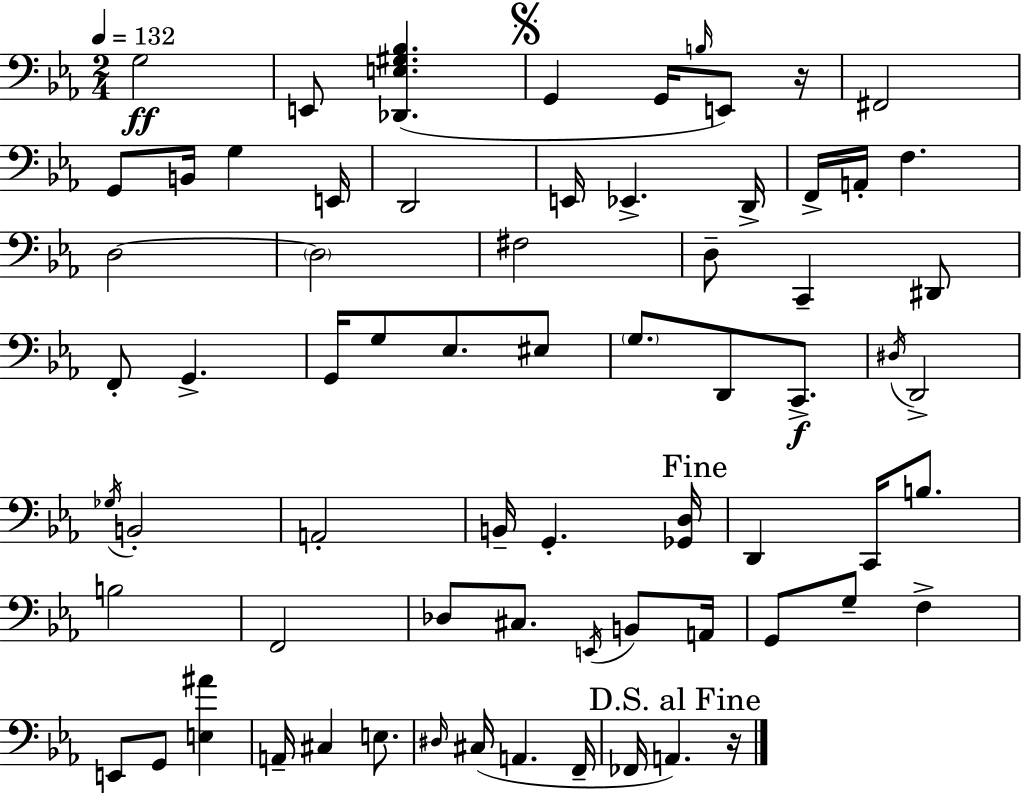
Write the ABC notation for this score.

X:1
T:
M:2/4
L:1/8
Q:1/4=132
K:Eb clef=bass
!ff!G,4 | =E,, ([_D,,=E,^G,B,]3 !segno!| G,,2 G,,/2 {=B,/2} =E,,) z/2 | ^F,,4 |
G,, =B,,/2 G,2 =E,,/2 | D,,4 | =E,,/2 !accent!_E,,3 !accent!D,,/2 | !accent!F,,/2 .=A,,/2 F,3 |
D,4- | D,4 | ^F,4 | !tenuto!D, !tenuto!C,,2 ^D,, |
.F,, !accent!G,,3 | G,,/2 G, E,3/2 ^E, | G,3/2 D,, !f!!accent!C,,3/2 | {/^D,/2} !accent!=D,,4 |
{/_G,/2} .=B,,4 | .=A,,4 | !tenuto!=B,,/2 .G,,3 [_G,,D,]/2 "^Fine"| D,,2 C,,/2 =B,3/2 |
=B,4 | F,,4 | _D, ^C,3/2 {/=E,,/2} =B,, =A,,/2 | G,, !tenuto!G, !accent!F,2 |
=E,, G,, [=E,^A]2 | !tenuto!=A,,/2 ^C,2 =E,3/2 | {^D,/2} (^C,/2 =A,,3 !tenuto!F,,/2 | _F,,/2 =A,,3) z/2 "^D.S. al Fine"|]